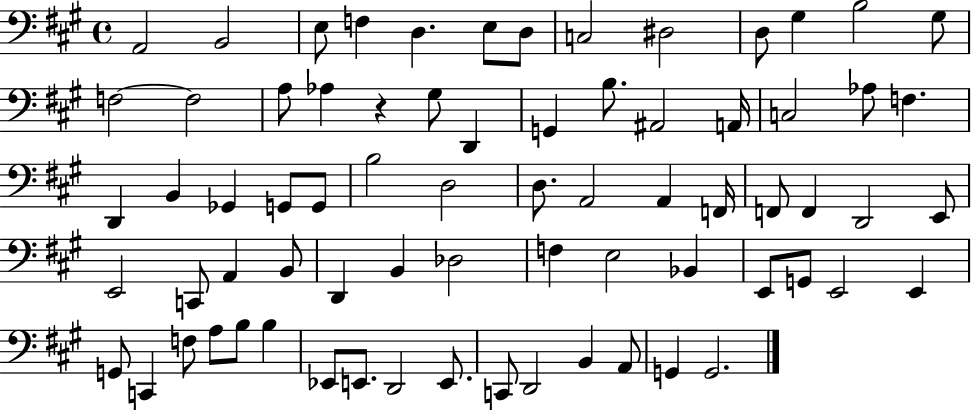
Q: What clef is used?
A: bass